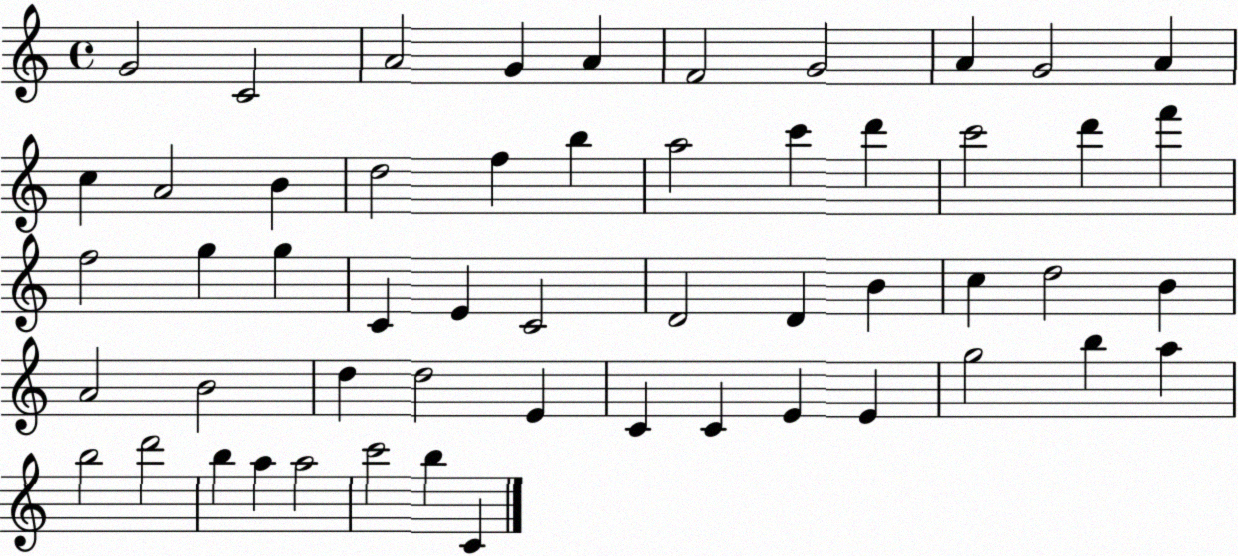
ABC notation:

X:1
T:
M:C
L:1/8
K:C
G4 C4 | A4 G2 A2 | F4 G4 | A2 G4 A2 |
c2 A4 B2 | d4 f2 b2 | a4 c'2 d'2 | c'4 d'2 f'2 |
f4 g2 g2 | C2 E2 C4 | D4 D2 B2 | c2 d4 B2 |
A4 B4 | d2 d4 E2 | C2 C2 E2 E2 | g4 b2 a2 |
b4 d'4 | b2 a2 a4 | c'4 b2 C2 |]